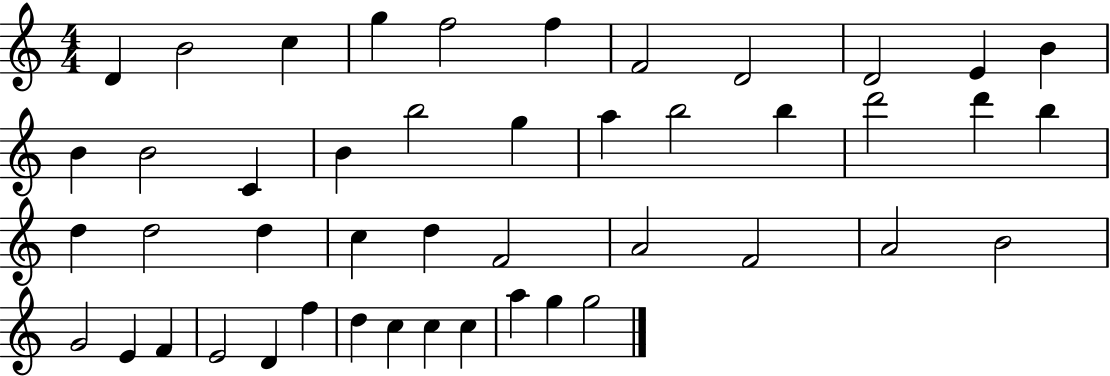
X:1
T:
M:4/4
L:1/8
K:C
D2 B4 c2 | g2 f4 f2 | F4 D4 | D4 E2 B2 |
B2 B4 C2 | B2 b4 g2 | a2 b4 b2 | d'4 d'2 b2 |
d2 d4 d2 | c2 d2 F4 | A4 F4 | A4 B4 |
G4 E2 F2 | E4 D2 f2 | d2 c2 c2 c2 | a2 g2 g4 |]